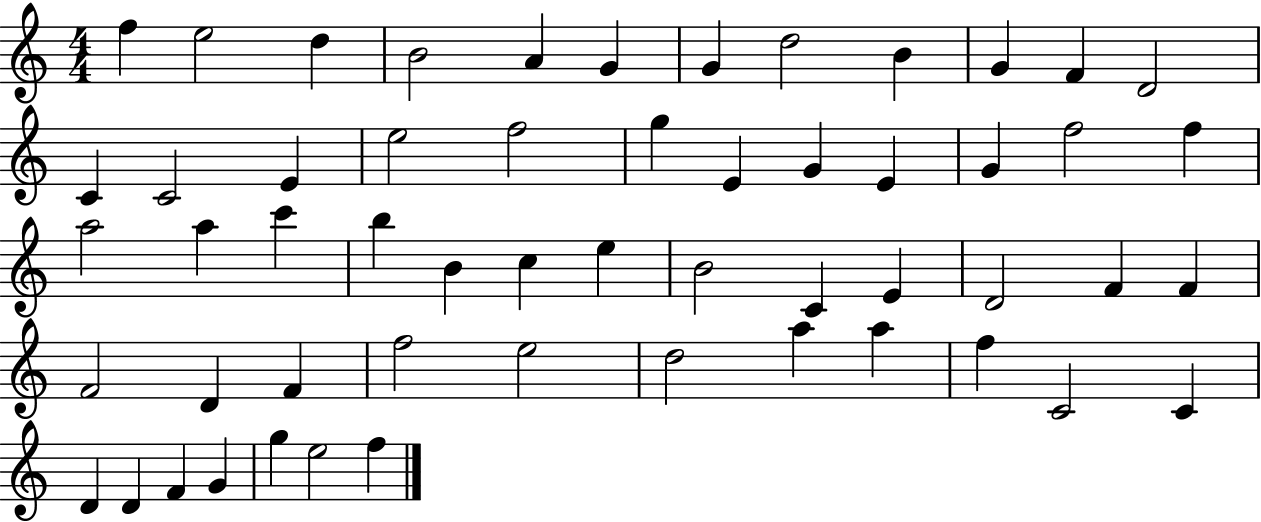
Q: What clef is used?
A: treble